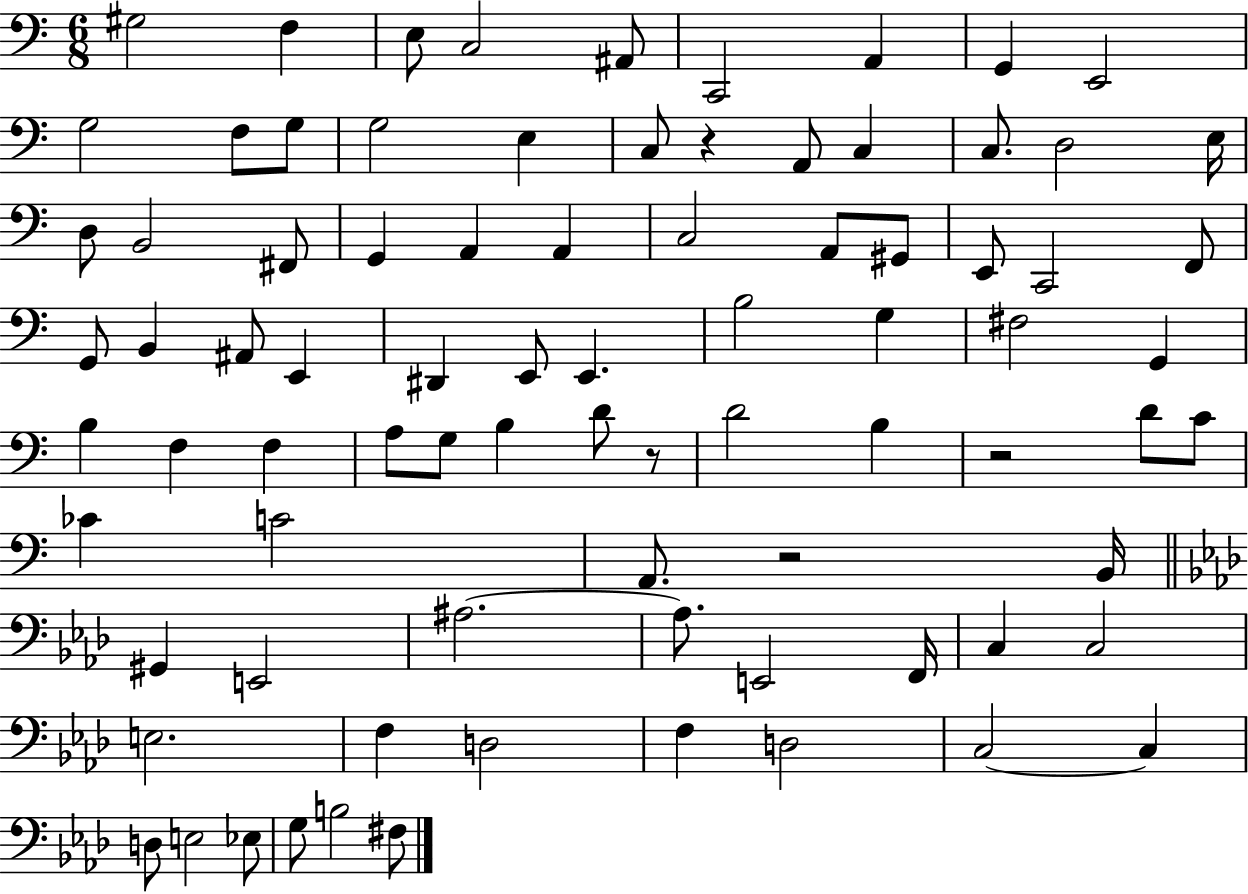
X:1
T:
M:6/8
L:1/8
K:C clef=bass
^G,4 F,2 | E, C,4 ^A,, | C,,4 A,,2 | G,,2 E,,4 |
G,4 F, G, | G,4 E,2 | C, z2 A,, C,2 | C,3/2 D,4 E,/2 |
D, B,,4 ^F,, | G,,2 A,,2 A,,2 | C,4 A,, ^G,, | E,, C,,4 F,, |
G,, B,,2 ^A,, E,,2 | ^D,,2 E,, E,,3 | B,4 G,2 | ^F,4 G,,2 |
B,2 F,2 F,2 | A, G, B,2 D z | D4 B,2 | z4 D C |
_C2 =C4 | A,,3/2 z4 B,,/2 ||
K:Ab clef=bass
^G,,2 =E,,4 | ^A,6- | ^A,3/2 =E,,4 F,,/2 | C,2 C,4 |
=E,6 | F,2 =D,4 | F,2 =D,4 | C,4- C,2 |
=D, =E,4 _E, | G, =B,4 ^F, |]